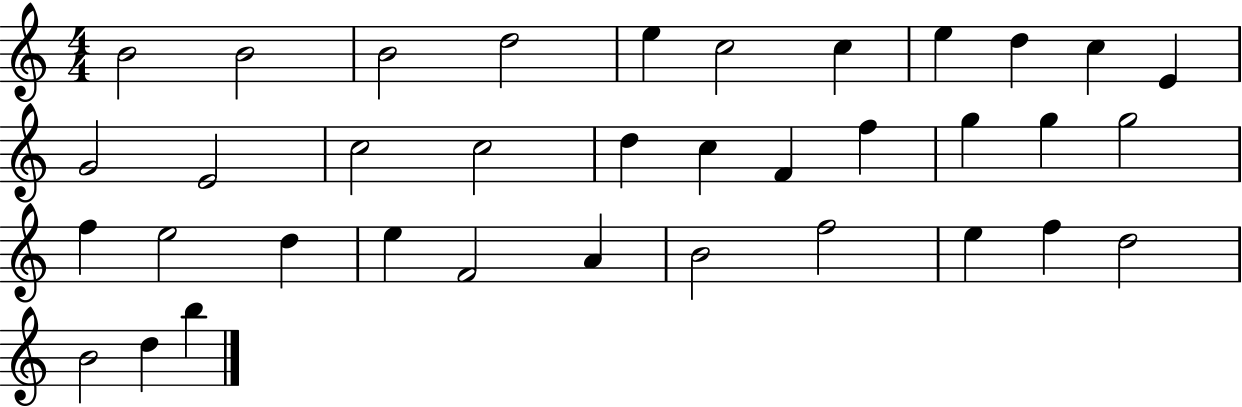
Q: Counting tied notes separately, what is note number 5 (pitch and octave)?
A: E5